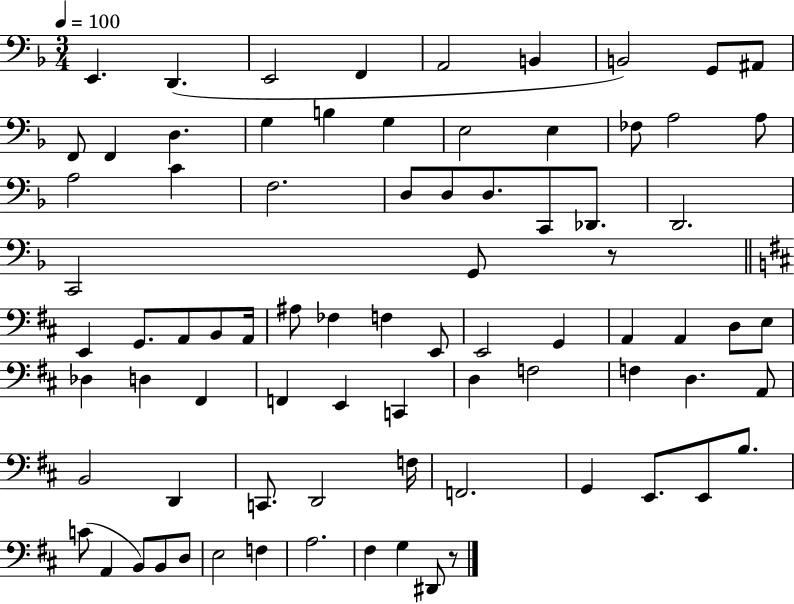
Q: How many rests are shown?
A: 2